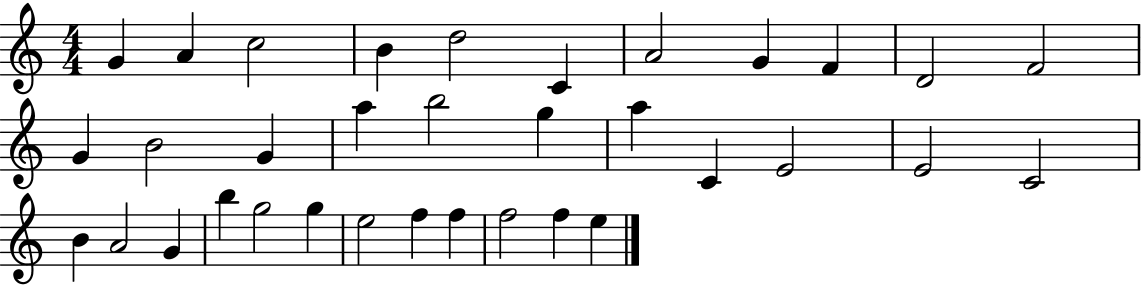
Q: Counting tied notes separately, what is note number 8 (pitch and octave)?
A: G4